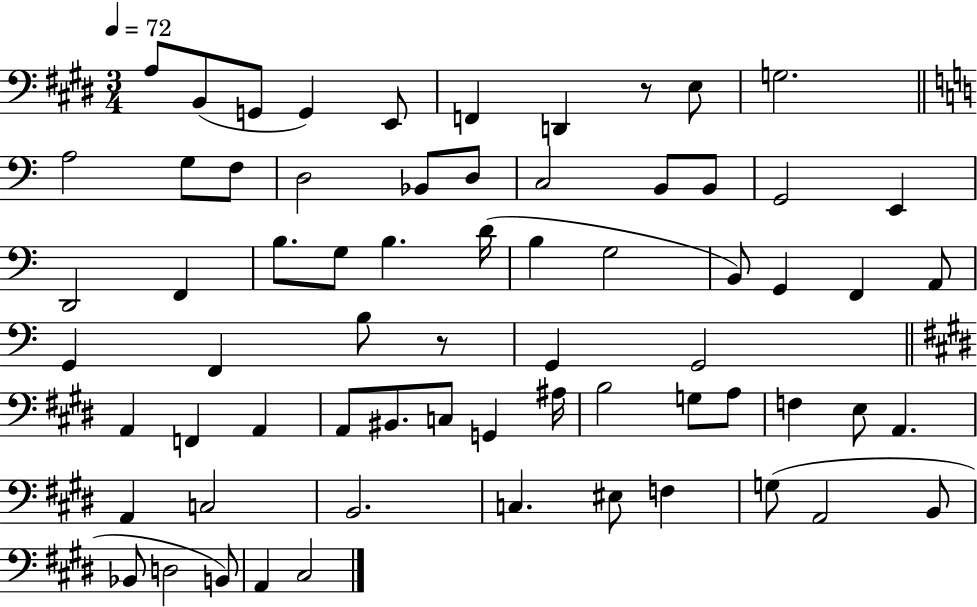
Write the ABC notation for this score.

X:1
T:
M:3/4
L:1/8
Q:1/4=72
K:E clef=bass
A, (B,, =G,, =G,,2) E,, | =F,,2 =D,,2 z E, | =G,6 ||
K:C clef=bass
A,4 G, F, | D,4 _B,, D, | C,4 B,, B,, | G,,4 E,,2 |
D,,4 F,,2 | B,3/2 G, B,3 (D/2 | B,2 G,4 | B,,) G,,2 F,,2 A,, |
G,,2 F,,2 B, z | G,,2 G,,4 ||
K:E clef=bass
A,,2 =F,,2 A,,2 | A,, ^B,,3/2 =C, =G,,2 ^A,/2 | B,4 =G, A, | =F,2 E, A,,3 |
A,,2 =C,4 | B,,6 | =C,3 ^E, =F,2 | (=G, A,,4 B,, |
_B,, =D,4 =B,,) | A,,2 C,4 |]